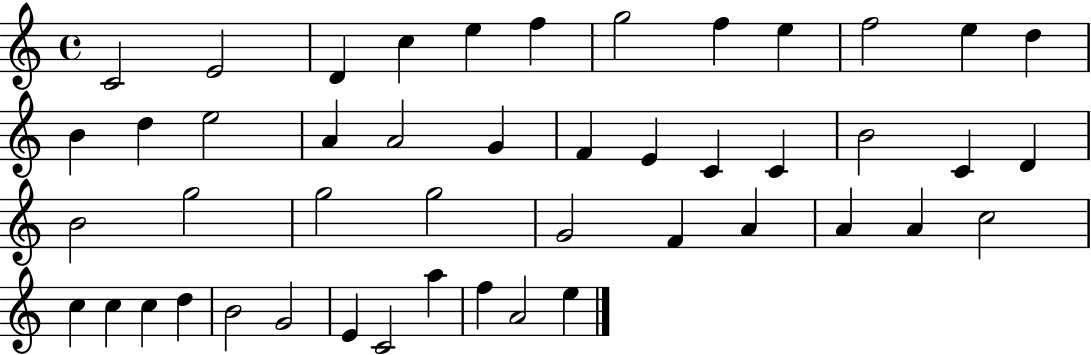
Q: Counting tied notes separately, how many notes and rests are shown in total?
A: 47